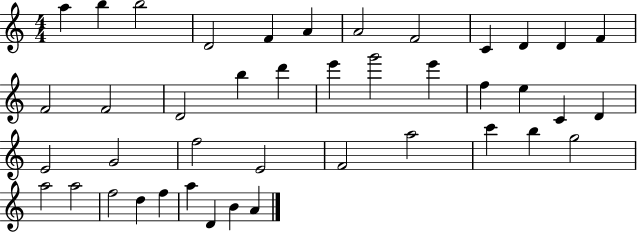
A5/q B5/q B5/h D4/h F4/q A4/q A4/h F4/h C4/q D4/q D4/q F4/q F4/h F4/h D4/h B5/q D6/q E6/q G6/h E6/q F5/q E5/q C4/q D4/q E4/h G4/h F5/h E4/h F4/h A5/h C6/q B5/q G5/h A5/h A5/h F5/h D5/q F5/q A5/q D4/q B4/q A4/q